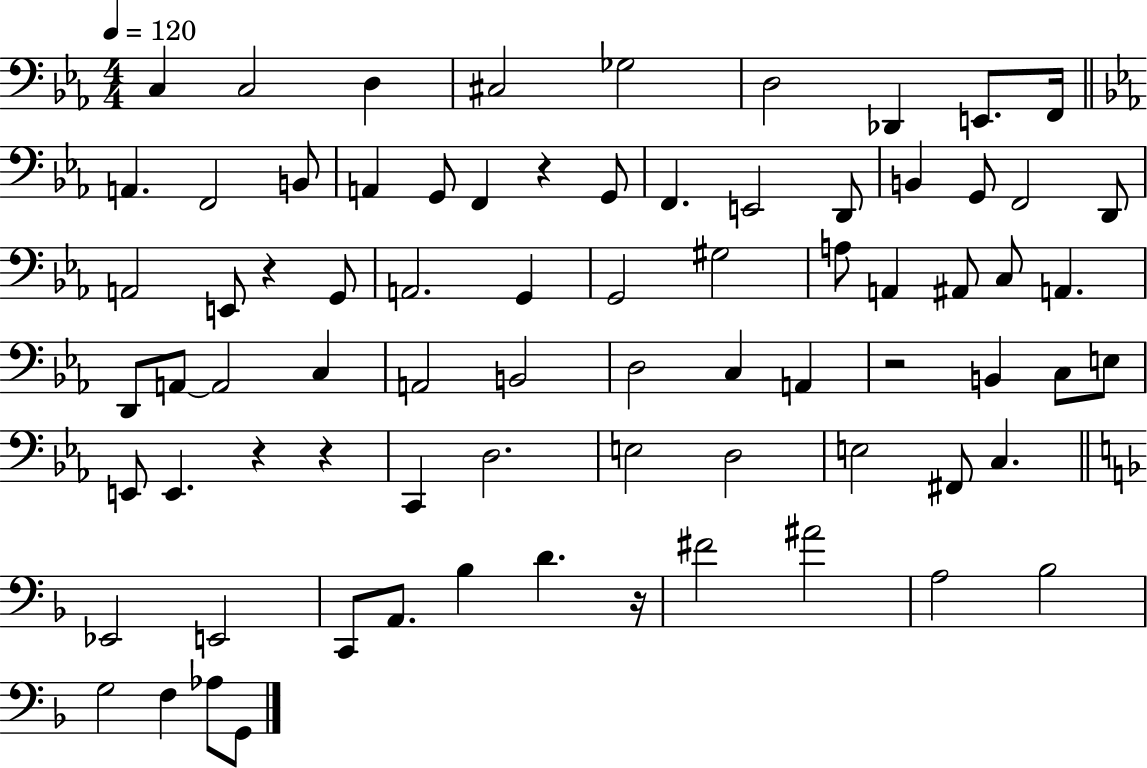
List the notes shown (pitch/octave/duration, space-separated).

C3/q C3/h D3/q C#3/h Gb3/h D3/h Db2/q E2/e. F2/s A2/q. F2/h B2/e A2/q G2/e F2/q R/q G2/e F2/q. E2/h D2/e B2/q G2/e F2/h D2/e A2/h E2/e R/q G2/e A2/h. G2/q G2/h G#3/h A3/e A2/q A#2/e C3/e A2/q. D2/e A2/e A2/h C3/q A2/h B2/h D3/h C3/q A2/q R/h B2/q C3/e E3/e E2/e E2/q. R/q R/q C2/q D3/h. E3/h D3/h E3/h F#2/e C3/q. Eb2/h E2/h C2/e A2/e. Bb3/q D4/q. R/s F#4/h A#4/h A3/h Bb3/h G3/h F3/q Ab3/e G2/e